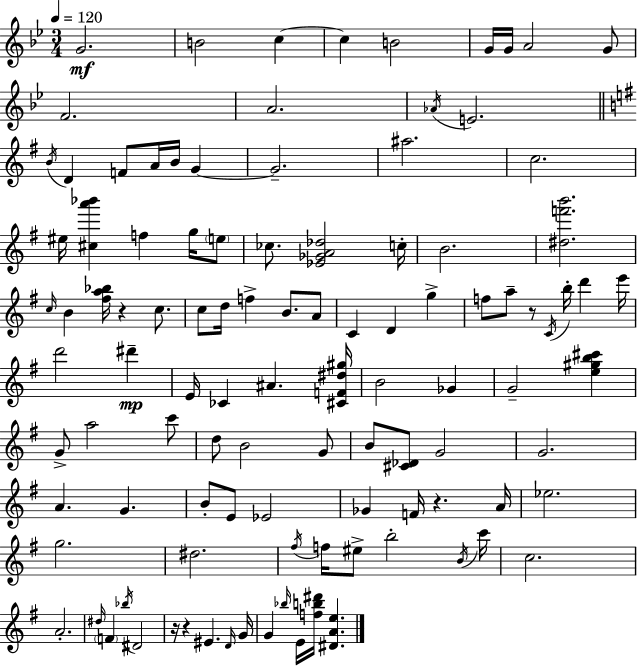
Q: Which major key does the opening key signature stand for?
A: Bb major